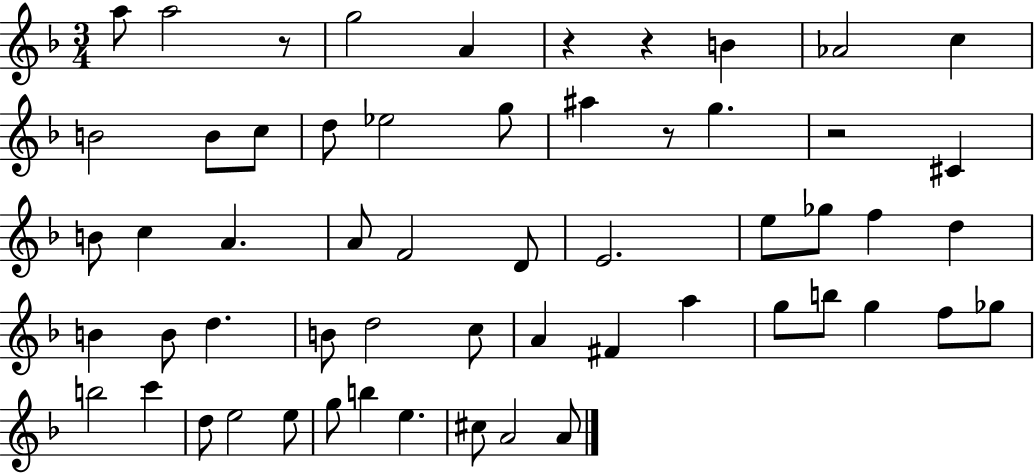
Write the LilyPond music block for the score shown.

{
  \clef treble
  \numericTimeSignature
  \time 3/4
  \key f \major
  a''8 a''2 r8 | g''2 a'4 | r4 r4 b'4 | aes'2 c''4 | \break b'2 b'8 c''8 | d''8 ees''2 g''8 | ais''4 r8 g''4. | r2 cis'4 | \break b'8 c''4 a'4. | a'8 f'2 d'8 | e'2. | e''8 ges''8 f''4 d''4 | \break b'4 b'8 d''4. | b'8 d''2 c''8 | a'4 fis'4 a''4 | g''8 b''8 g''4 f''8 ges''8 | \break b''2 c'''4 | d''8 e''2 e''8 | g''8 b''4 e''4. | cis''8 a'2 a'8 | \break \bar "|."
}